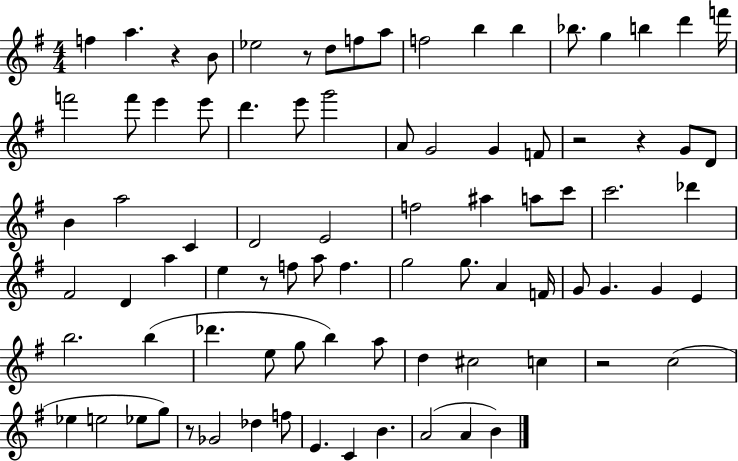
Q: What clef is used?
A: treble